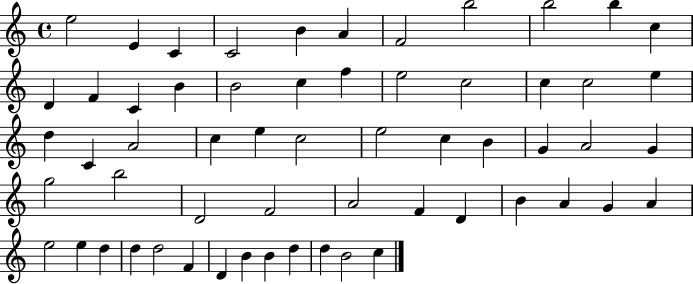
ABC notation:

X:1
T:
M:C
L:1/8
K:C
e4 E2 C2 | C4 B2 A2 | F4 b4 | b4 b2 c2 |
D2 F2 C2 B2 | B4 c2 f2 | e4 c4 | c2 c4 e2 |
d2 C2 A4 | c2 e2 c4 | e4 c2 B2 | G2 A4 G2 |
g4 b4 | D4 F4 | A4 F2 D2 | B2 A2 G2 A2 |
e4 e2 d2 | d2 d4 F2 | D2 B2 B2 d2 | d2 B4 c2 |]